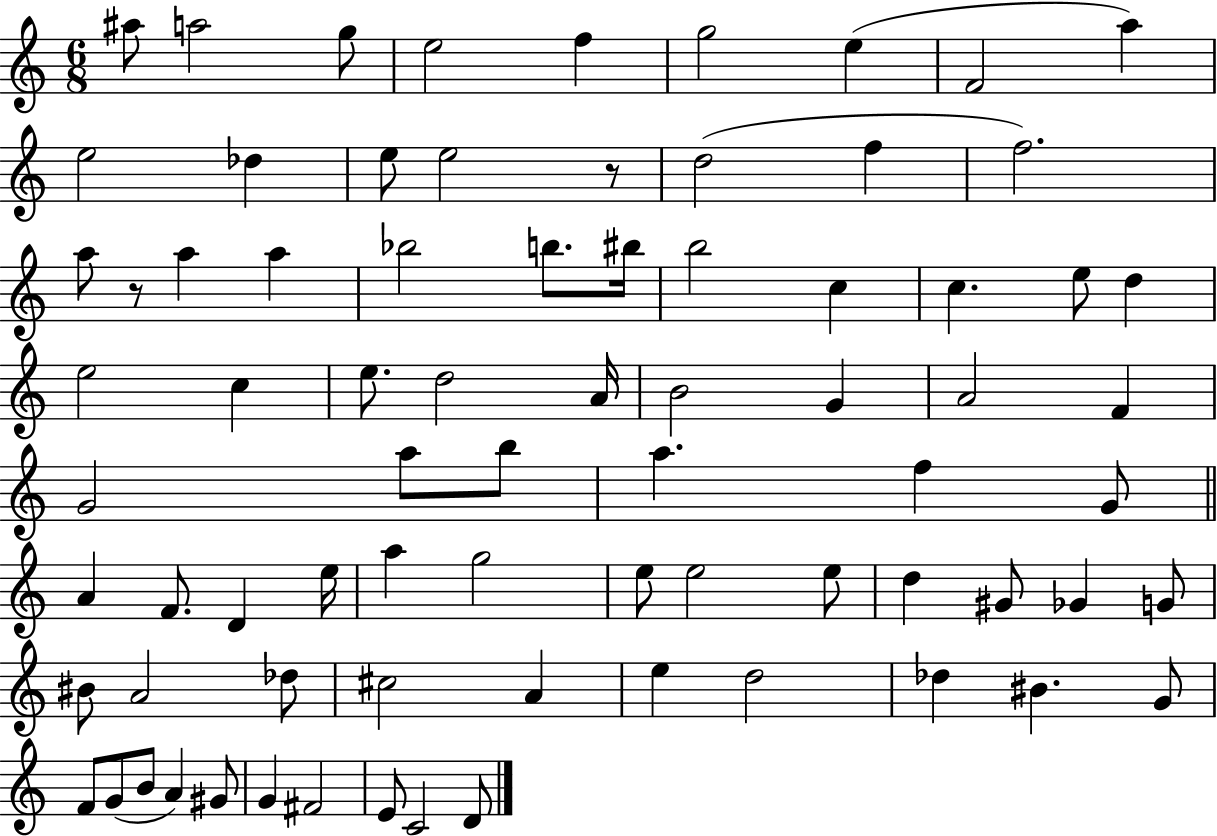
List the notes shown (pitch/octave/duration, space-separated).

A#5/e A5/h G5/e E5/h F5/q G5/h E5/q F4/h A5/q E5/h Db5/q E5/e E5/h R/e D5/h F5/q F5/h. A5/e R/e A5/q A5/q Bb5/h B5/e. B#5/s B5/h C5/q C5/q. E5/e D5/q E5/h C5/q E5/e. D5/h A4/s B4/h G4/q A4/h F4/q G4/h A5/e B5/e A5/q. F5/q G4/e A4/q F4/e. D4/q E5/s A5/q G5/h E5/e E5/h E5/e D5/q G#4/e Gb4/q G4/e B#4/e A4/h Db5/e C#5/h A4/q E5/q D5/h Db5/q B#4/q. G4/e F4/e G4/e B4/e A4/q G#4/e G4/q F#4/h E4/e C4/h D4/e